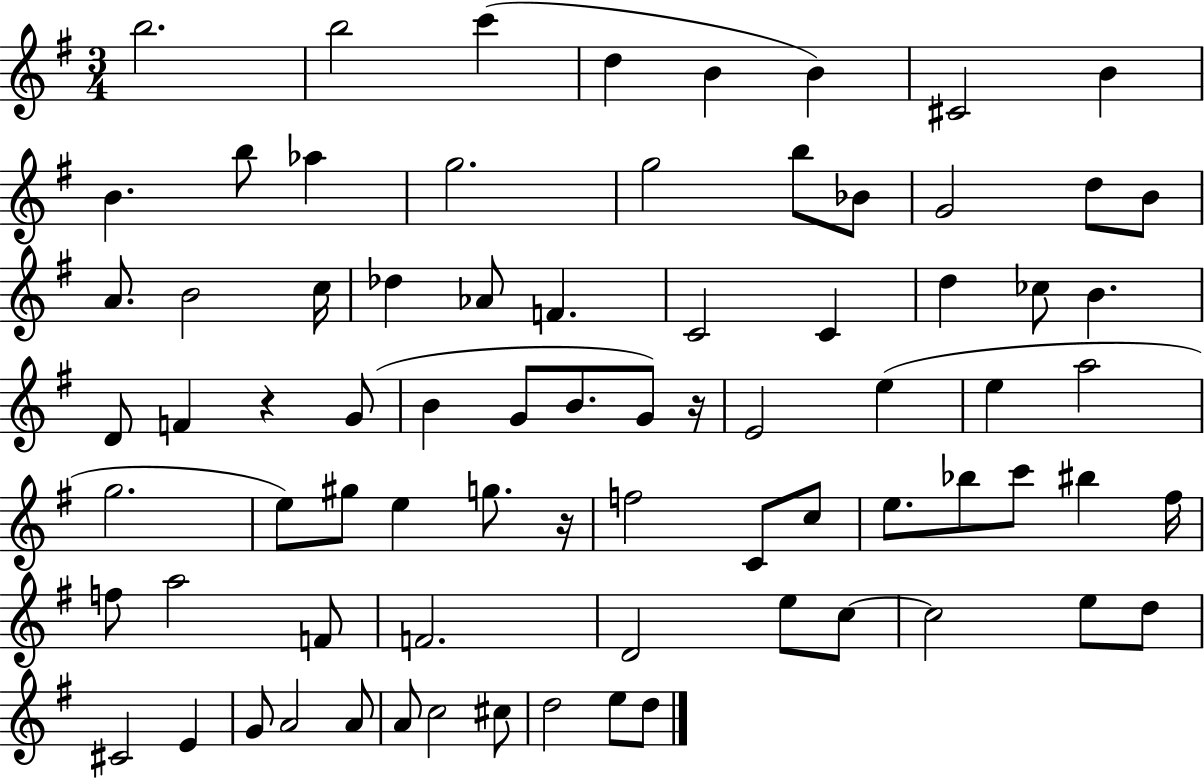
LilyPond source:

{
  \clef treble
  \numericTimeSignature
  \time 3/4
  \key g \major
  b''2. | b''2 c'''4( | d''4 b'4 b'4) | cis'2 b'4 | \break b'4. b''8 aes''4 | g''2. | g''2 b''8 bes'8 | g'2 d''8 b'8 | \break a'8. b'2 c''16 | des''4 aes'8 f'4. | c'2 c'4 | d''4 ces''8 b'4. | \break d'8 f'4 r4 g'8( | b'4 g'8 b'8. g'8) r16 | e'2 e''4( | e''4 a''2 | \break g''2. | e''8) gis''8 e''4 g''8. r16 | f''2 c'8 c''8 | e''8. bes''8 c'''8 bis''4 fis''16 | \break f''8 a''2 f'8 | f'2. | d'2 e''8 c''8~ | c''2 e''8 d''8 | \break cis'2 e'4 | g'8 a'2 a'8 | a'8 c''2 cis''8 | d''2 e''8 d''8 | \break \bar "|."
}